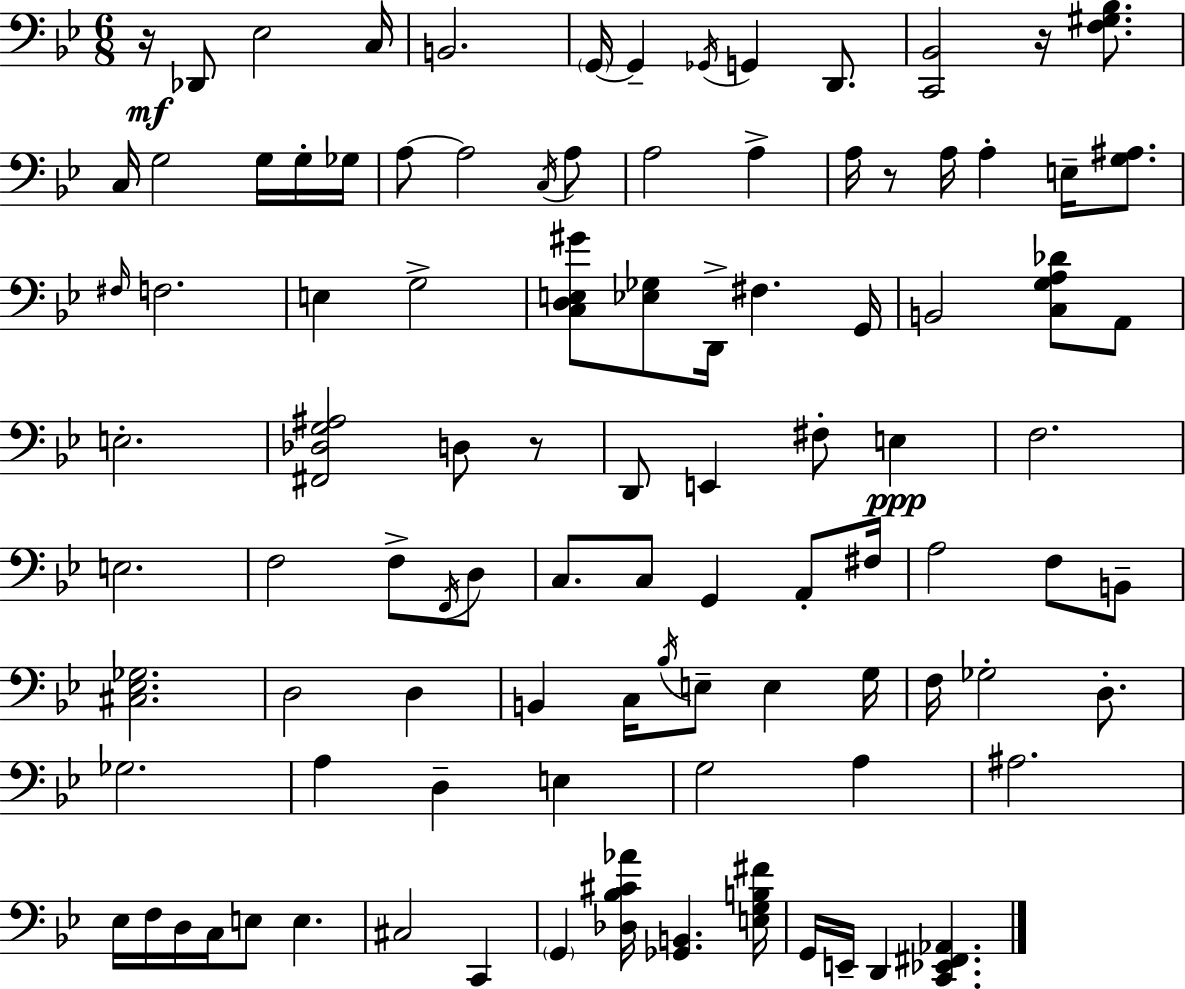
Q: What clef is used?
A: bass